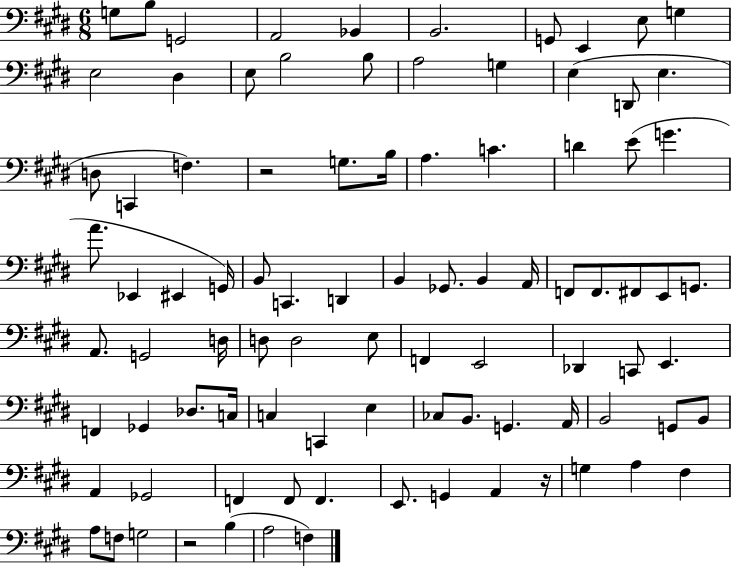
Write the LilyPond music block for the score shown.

{
  \clef bass
  \numericTimeSignature
  \time 6/8
  \key e \major
  g8 b8 g,2 | a,2 bes,4 | b,2. | g,8 e,4 e8 g4 | \break e2 dis4 | e8 b2 b8 | a2 g4 | e4( d,8 e4. | \break d8 c,4 f4.) | r2 g8. b16 | a4. c'4. | d'4 e'8( g'4. | \break a'8. ees,4 eis,4 g,16) | b,8 c,4. d,4 | b,4 ges,8. b,4 a,16 | f,8 f,8. fis,8 e,8 g,8. | \break a,8. g,2 d16 | d8 d2 e8 | f,4 e,2 | des,4 c,8 e,4. | \break f,4 ges,4 des8. c16 | c4 c,4 e4 | ces8 b,8. g,4. a,16 | b,2 g,8 b,8 | \break a,4 ges,2 | f,4 f,8 f,4. | e,8. g,4 a,4 r16 | g4 a4 fis4 | \break a8 f8 g2 | r2 b4( | a2 f4) | \bar "|."
}